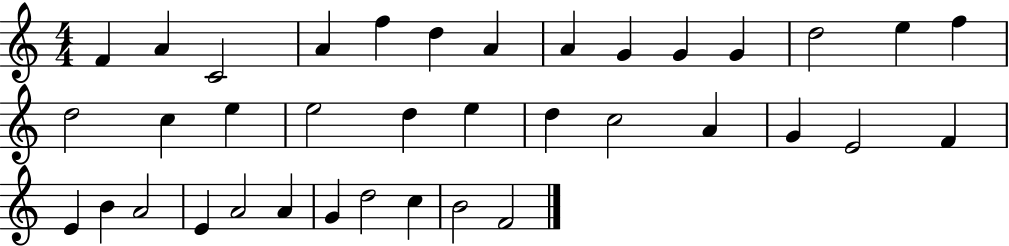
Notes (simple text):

F4/q A4/q C4/h A4/q F5/q D5/q A4/q A4/q G4/q G4/q G4/q D5/h E5/q F5/q D5/h C5/q E5/q E5/h D5/q E5/q D5/q C5/h A4/q G4/q E4/h F4/q E4/q B4/q A4/h E4/q A4/h A4/q G4/q D5/h C5/q B4/h F4/h